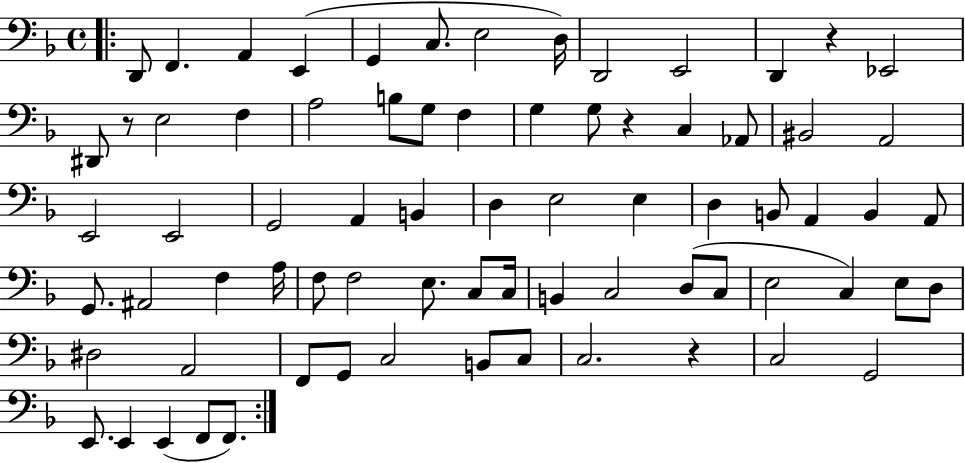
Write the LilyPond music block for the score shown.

{
  \clef bass
  \time 4/4
  \defaultTimeSignature
  \key f \major
  \repeat volta 2 { \bar ".|:" d,8 f,4. a,4 e,4( | g,4 c8. e2 d16) | d,2 e,2 | d,4 r4 ees,2 | \break dis,8 r8 e2 f4 | a2 b8 g8 f4 | g4 g8 r4 c4 aes,8 | bis,2 a,2 | \break e,2 e,2 | g,2 a,4 b,4 | d4 e2 e4 | d4 b,8 a,4 b,4 a,8 | \break g,8. ais,2 f4 a16 | f8 f2 e8. c8 c16 | b,4 c2 d8( c8 | e2 c4) e8 d8 | \break dis2 a,2 | f,8 g,8 c2 b,8 c8 | c2. r4 | c2 g,2 | \break e,8. e,4 e,4( f,8 f,8.) | }
}